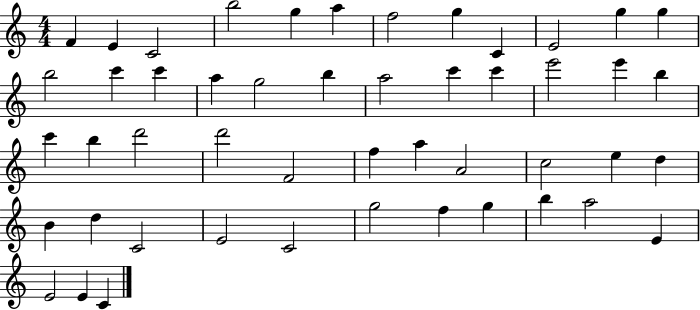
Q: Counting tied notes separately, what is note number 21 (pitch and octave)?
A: C6